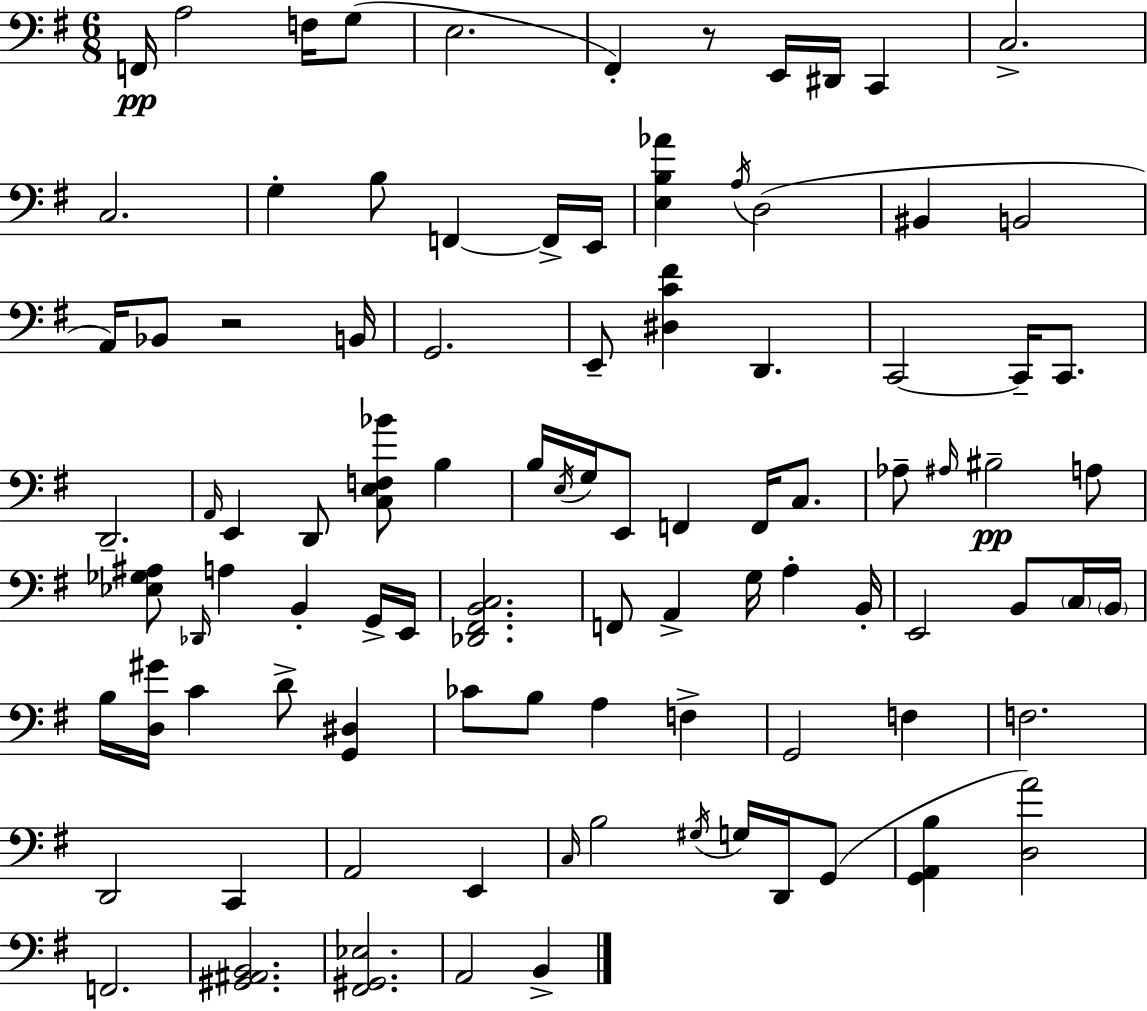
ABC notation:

X:1
T:
M:6/8
L:1/8
K:G clef=bass
!pp!=F,,/2 A,4 =F,/2 (G, | E,6 | .F,,2) z E,,/2 ^D,,/2 C,,2 | !accent!C,6 |
C,6 | .G,2 B, =F,,2- !accent!=F,,/2 E,,/2 | [E,B,_A]2 {/=A,/2} (D,4 | ^B,,2 =B,,4 |
A,,/2) _B,, z4 =B,,/2 | G,,6 | !tenuto!E,, [^D,CF]2 =D,,3 | C,,4- !tenuto!C,,/2 C,,3/2 |
!tenuto!D,,6 | {A,,/2} E,,2 D,, [C,E,=F,_B] =B,2 | B,/2 {/E,/2} G,/2 E,, =F,,2 =F,,/2 C,3/2 | !tenuto!_A, {^A,/2} !pp!!tenuto!^B,4 =A, |
[_E,_G,^A,] {_D,,/2} =A,2 .B,,2 !accent!=G,,/2 =E,,/2 | [_D,,F,,B,,C,]6 | =F,, !accent!A,,2 G,/2 .A,2 .B,,/2 | E,,4 B,, C,/2 B,,/2 |
B,/2 [D,^G]/2 C2 !accent!D [=G,,^D,]2 | _C B, A,2 !accent!=F,2 | G,,4 =F,2 | =F,6 |
D,,4 C,,2 | A,,4 E,,2 | {C,/2} B,4 {/^G,/2} =G,/2 D,,/2 (=G,, | [G,,A,,B,]2 [D,A]4) |
=F,,6 | [^G,,^A,,B,,]6 | [F,,^G,,_E,]6 | A,,4 !accent!B,,2 |]